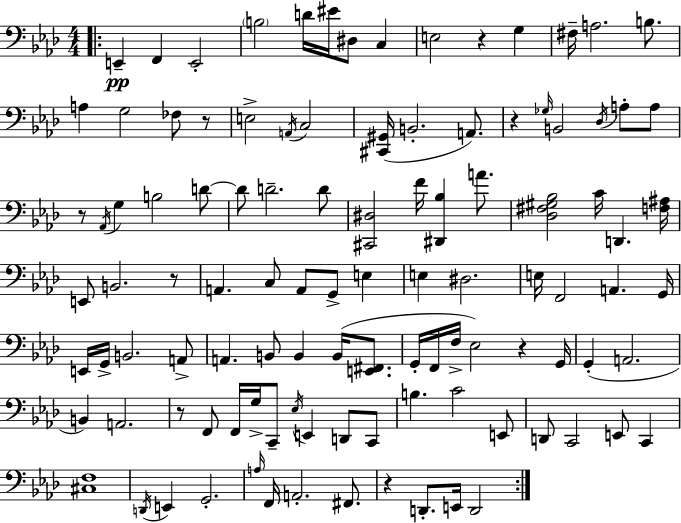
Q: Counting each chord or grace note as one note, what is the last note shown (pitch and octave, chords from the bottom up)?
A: D2